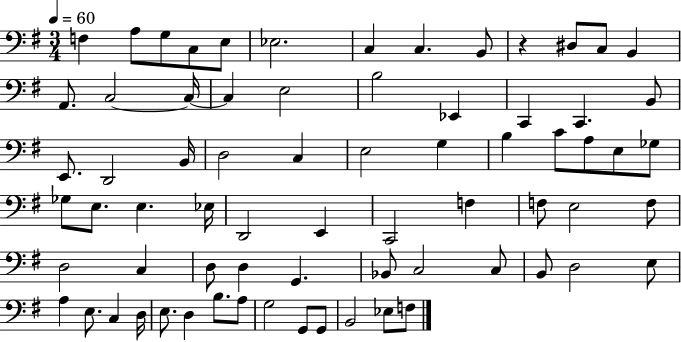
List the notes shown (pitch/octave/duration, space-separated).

F3/q A3/e G3/e C3/e E3/e Eb3/h. C3/q C3/q. B2/e R/q D#3/e C3/e B2/q A2/e. C3/h C3/s C3/q E3/h B3/h Eb2/q C2/q C2/q. B2/e E2/e. D2/h B2/s D3/h C3/q E3/h G3/q B3/q C4/e A3/e E3/e Gb3/e Gb3/e E3/e. E3/q. Eb3/s D2/h E2/q C2/h F3/q F3/e E3/h F3/e D3/h C3/q D3/e D3/q G2/q. Bb2/e C3/h C3/e B2/e D3/h E3/e A3/q E3/e. C3/q D3/s E3/e. D3/q B3/e. A3/e G3/h G2/e G2/e B2/h Eb3/e F3/e